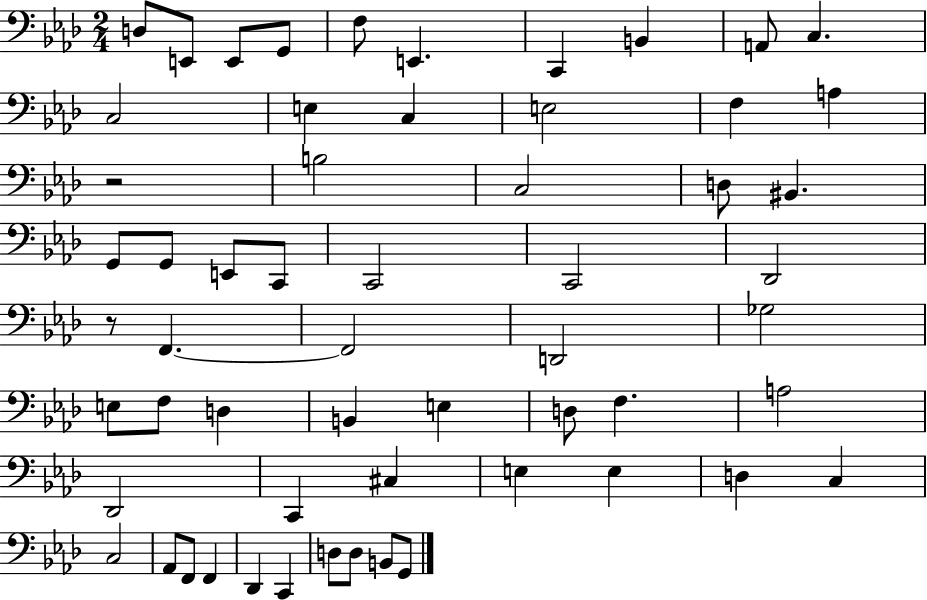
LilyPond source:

{
  \clef bass
  \numericTimeSignature
  \time 2/4
  \key aes \major
  d8 e,8 e,8 g,8 | f8 e,4. | c,4 b,4 | a,8 c4. | \break c2 | e4 c4 | e2 | f4 a4 | \break r2 | b2 | c2 | d8 bis,4. | \break g,8 g,8 e,8 c,8 | c,2 | c,2 | des,2 | \break r8 f,4.~ | f,2 | d,2 | ges2 | \break e8 f8 d4 | b,4 e4 | d8 f4. | a2 | \break des,2 | c,4 cis4 | e4 e4 | d4 c4 | \break c2 | aes,8 f,8 f,4 | des,4 c,4 | d8 d8 b,8 g,8 | \break \bar "|."
}